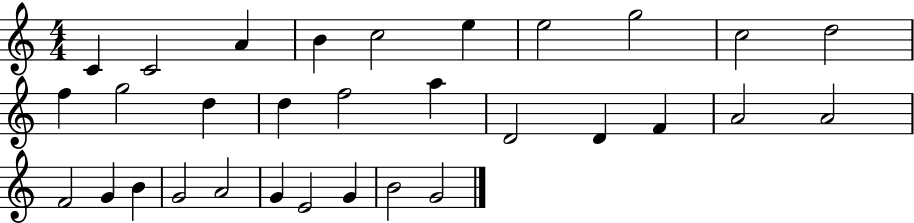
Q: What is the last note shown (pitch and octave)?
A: G4